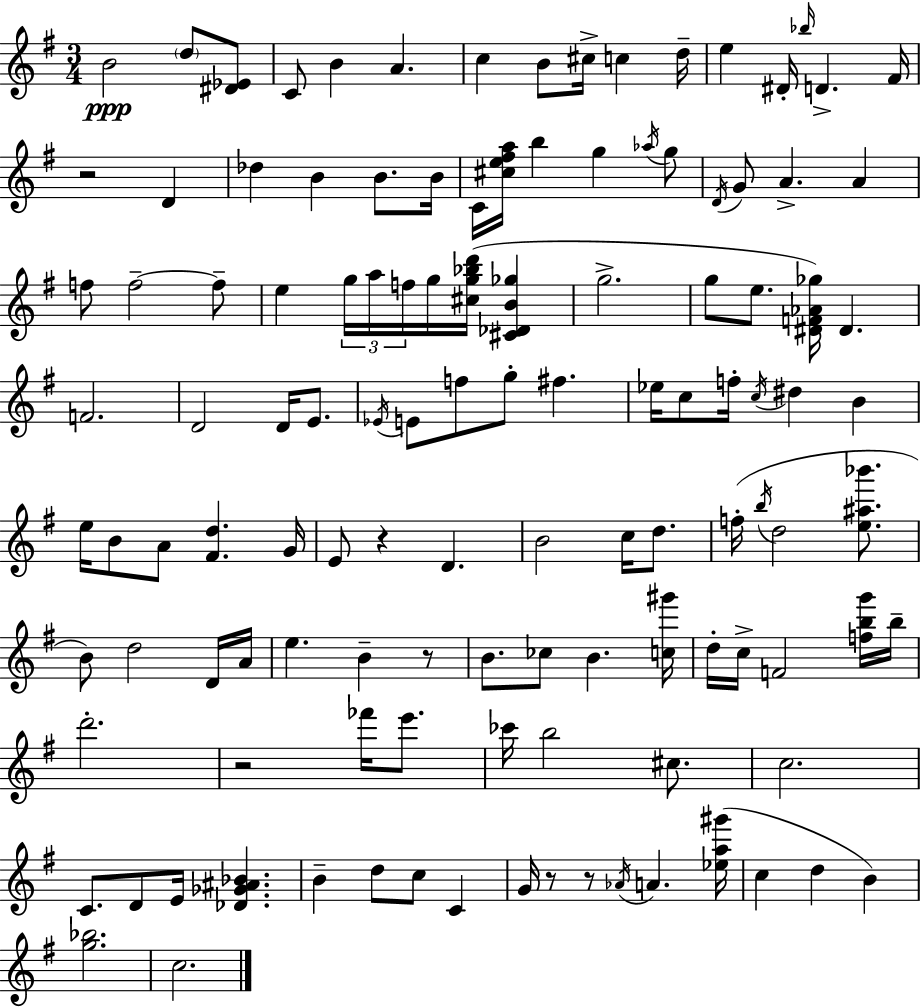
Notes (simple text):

B4/h D5/e [D#4,Eb4]/e C4/e B4/q A4/q. C5/q B4/e C#5/s C5/q D5/s E5/q D#4/s {Bb5/s} D4/q. F#4/s R/h D4/q Db5/q B4/q B4/e. B4/s C4/s [C#5,E5,F#5,A5]/s B5/q G5/q {Ab5/s} G5/e {D4/s} G4/e A4/q. A4/q F5/e F5/h F5/e E5/q 3(G5/s A5/s F5/s) G5/s [C#5,G5,Bb5,D6]/s [C#4,Db4,B4,Gb5]/q G5/h. G5/e E5/e. [D#4,F4,Ab4,Gb5]/s D#4/q. F4/h. D4/h D4/s E4/e. {Eb4/s} E4/e F5/e G5/e F#5/q. Eb5/s C5/e F5/s {C5/s} D#5/q B4/q E5/s B4/e A4/e [F#4,D5]/q. G4/s E4/e R/q D4/q. B4/h C5/s D5/e. F5/s {B5/s} D5/h [E5,A#5,Bb6]/e. B4/e D5/h D4/s A4/s E5/q. B4/q R/e B4/e. Cb5/e B4/q. [C5,G#6]/s D5/s C5/s F4/h [F5,B5,G6]/s B5/s D6/h. R/h Fb6/s E6/e. Cb6/s B5/h C#5/e. C5/h. C4/e. D4/e E4/s [Db4,Gb4,A#4,Bb4]/q. B4/q D5/e C5/e C4/q G4/s R/e R/e {Ab4/s} A4/q. [Eb5,A5,G#6]/s C5/q D5/q B4/q [G5,Bb5]/h. C5/h.